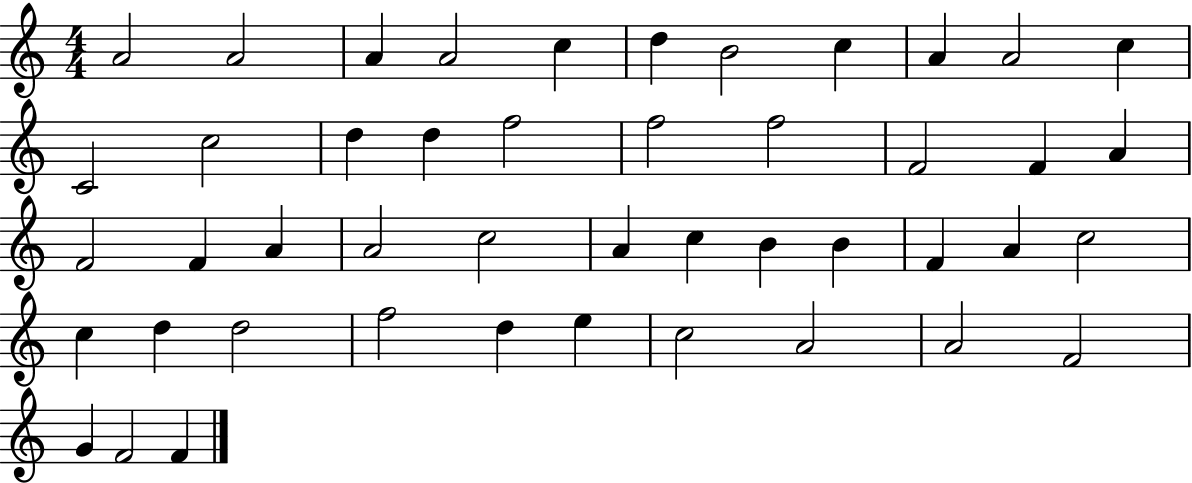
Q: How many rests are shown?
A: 0